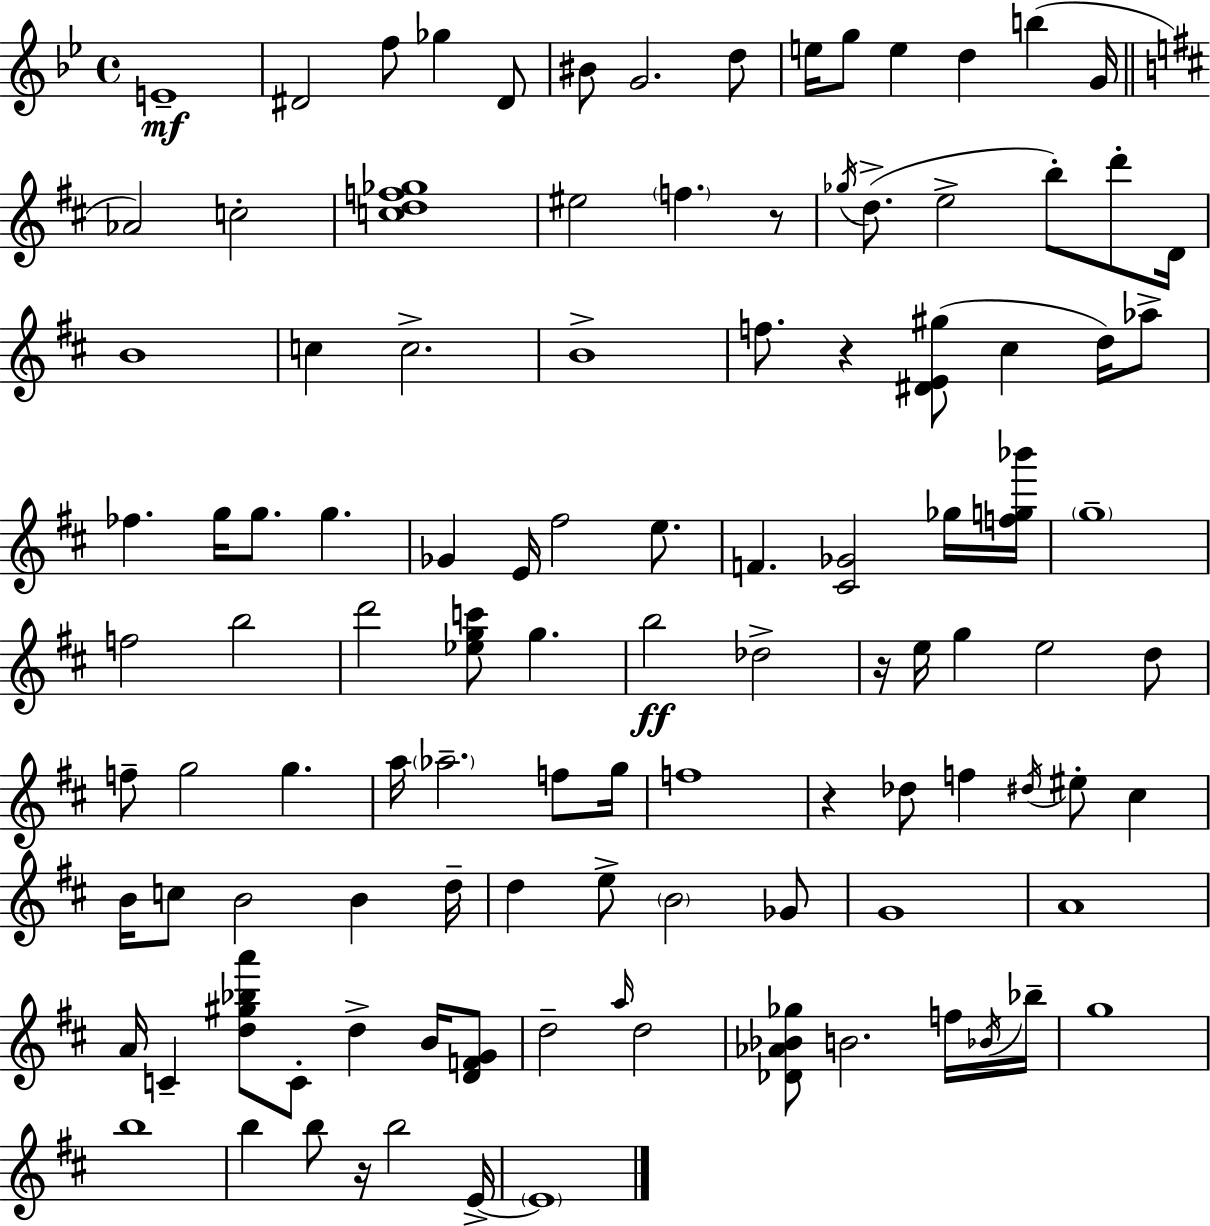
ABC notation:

X:1
T:
M:C
L:1/8
K:Bb
!mf!!tenuto!=E8 | ^D4 f _g2 ^D | ^B G6 d | =e/2 g =e2 d2 (=b2 G/2 ||
K:Bm
_A4) .=c4 | [=cd=f_g]8 | ^e4 =f3 z | {/_g/2} (!accent!d3/2 !accent!e4 .b) .d' D/2 |
B8 | =c2 !accent!=c6 | !accent!B8 | =f3/2 z2 ([^DE^g] c2 =d/2) !accent!_a |
_f3 g/2 g3/2 g3 | _G2 E/2 f4 e3/2 | =F3 [C_G]4 _g/2 [=f=g_b']/2 | !tenuto!g8 |
=f4 b4 | d'4 [_eg=c'] g3 | !ff!b4 !accent!_d4 | z/2 e/2 g2 e4 d |
!tenuto!=f g4 g3 | a/2 !tenuto!_a6 =f g/2 | =f8 | z2 _d =f2 {/^d/2} .^e c2 |
B/2 =c B4 B2 !tenuto!d/2 | d2 !accent!e B4 _G | G8 | A8 |
A/2 !tenuto!=C2 [d^g_ba'] .=C !accent!d2 =B/2 [D=F=G] | !tenuto!d4 {a/2} d4 | [_D_A_B_g] =B6 =f/2 {/_B/2} !tenuto!_b/2 | g8 |
b8 | b2 b z/2 b4 !accent!E/2- | E8 |]